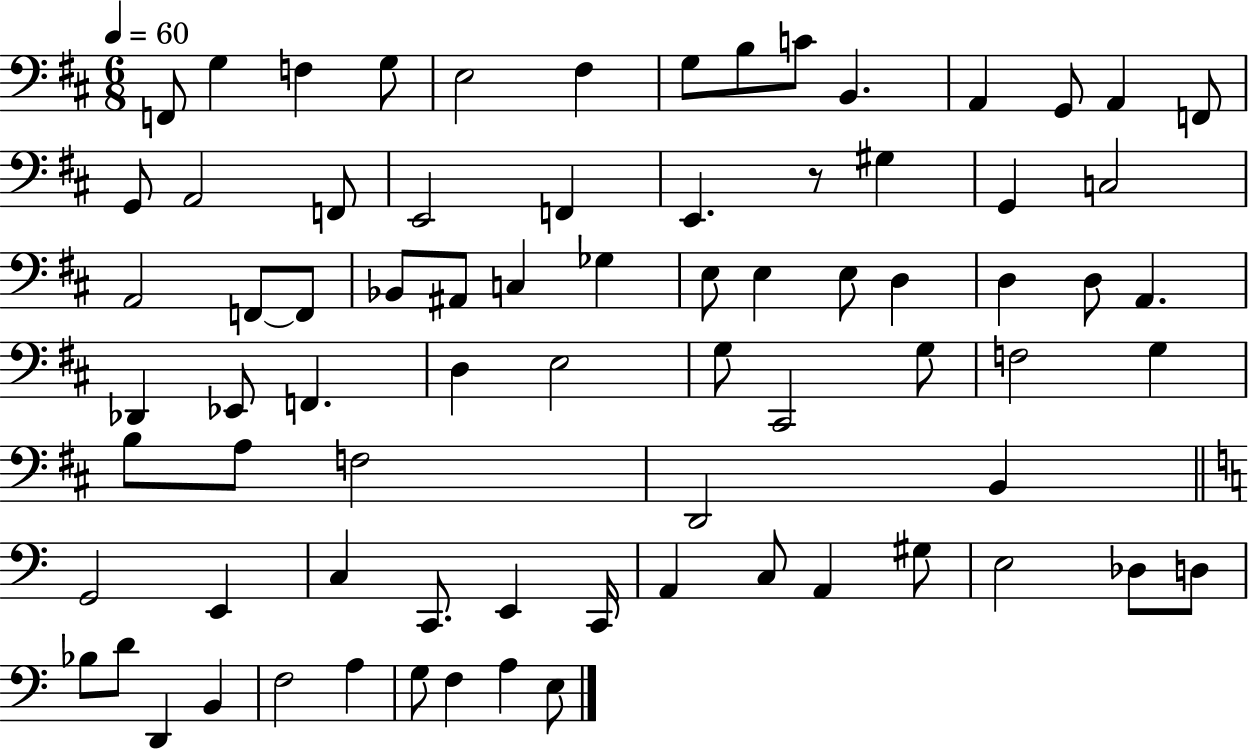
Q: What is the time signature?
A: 6/8